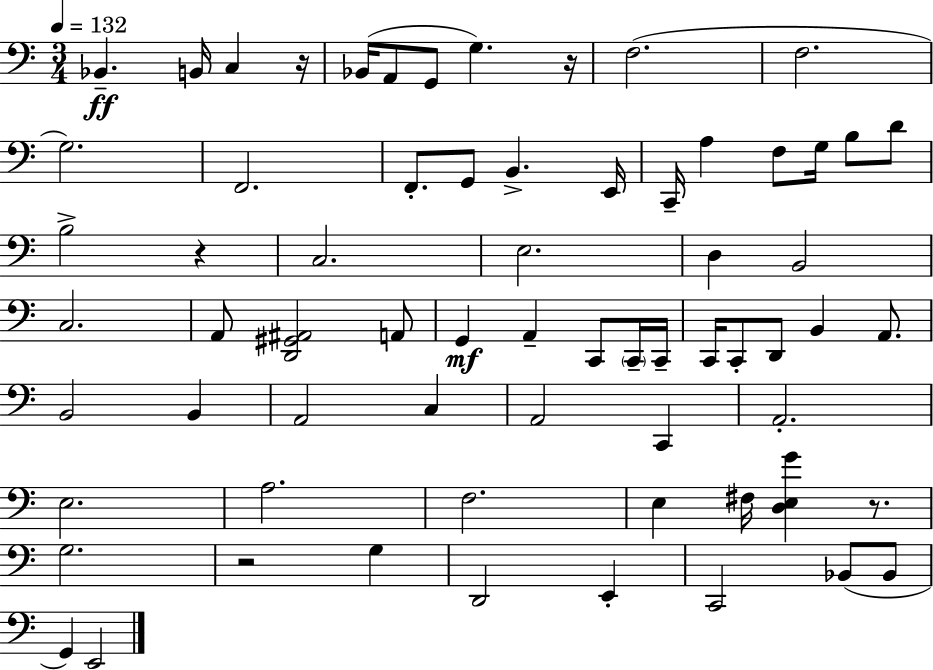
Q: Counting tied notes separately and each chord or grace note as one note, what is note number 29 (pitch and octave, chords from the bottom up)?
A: [D2,G#2,A#2]